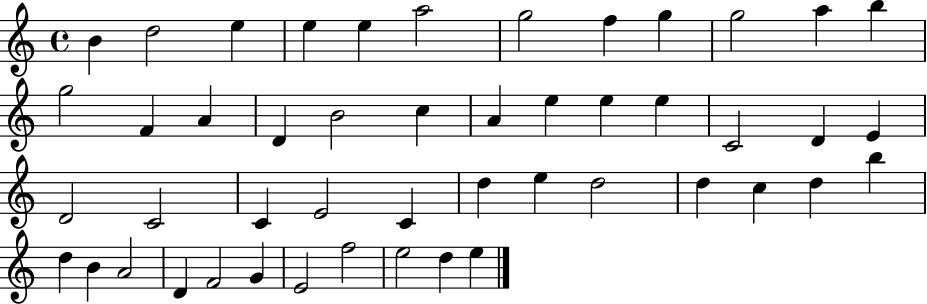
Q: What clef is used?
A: treble